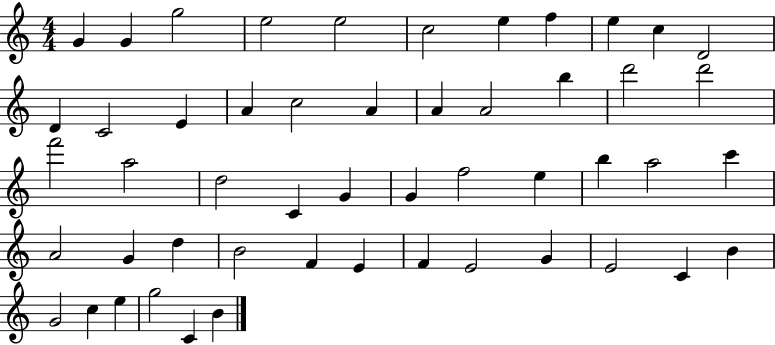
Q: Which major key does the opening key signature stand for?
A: C major